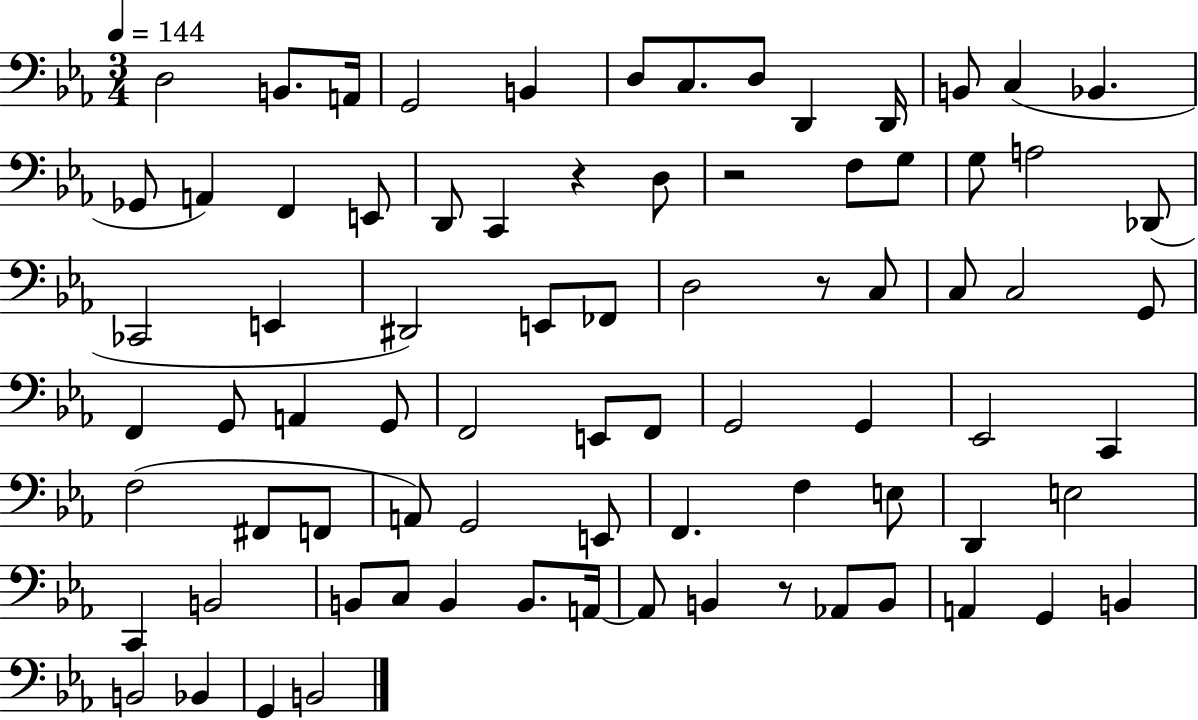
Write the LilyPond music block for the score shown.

{
  \clef bass
  \numericTimeSignature
  \time 3/4
  \key ees \major
  \tempo 4 = 144
  d2 b,8. a,16 | g,2 b,4 | d8 c8. d8 d,4 d,16 | b,8 c4( bes,4. | \break ges,8 a,4) f,4 e,8 | d,8 c,4 r4 d8 | r2 f8 g8 | g8 a2 des,8( | \break ces,2 e,4 | dis,2) e,8 fes,8 | d2 r8 c8 | c8 c2 g,8 | \break f,4 g,8 a,4 g,8 | f,2 e,8 f,8 | g,2 g,4 | ees,2 c,4 | \break f2( fis,8 f,8 | a,8) g,2 e,8 | f,4. f4 e8 | d,4 e2 | \break c,4 b,2 | b,8 c8 b,4 b,8. a,16~ | a,8 b,4 r8 aes,8 b,8 | a,4 g,4 b,4 | \break b,2 bes,4 | g,4 b,2 | \bar "|."
}